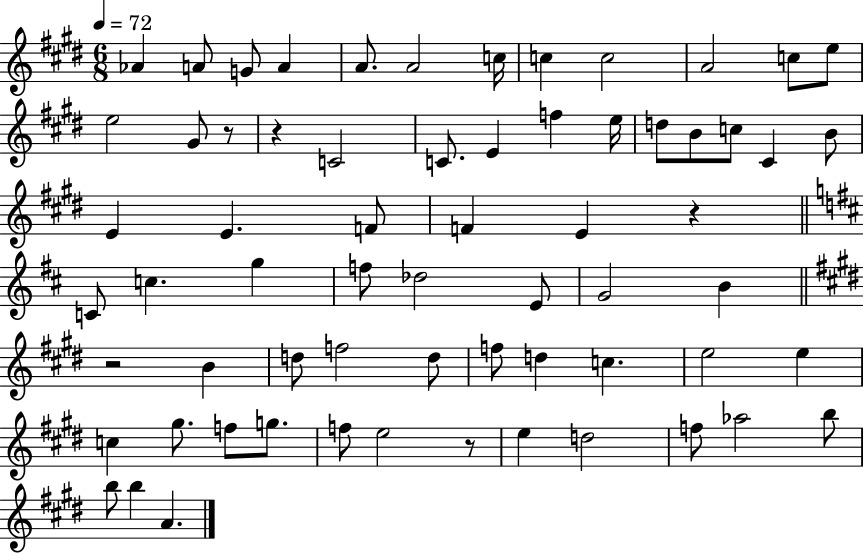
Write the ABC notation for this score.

X:1
T:
M:6/8
L:1/8
Q:1/4=72
K:E
_A2 =A =G =A2 | A3/2 A4 =c/2 | =c2 =c4 | A4 =c e |
e4 G z | z2 =C4 | =C3/2 E2 =f2 e/2 | =d B =c ^C2 B |
E2 E3 =F | =F2 E2 z2 ||
K:D
=C =c3 g2 | =f _d4 E | G4 B2 ||
K:E
z4 B2 | =d =f4 =d | =f =d2 =c3 | e4 e2 |
=c2 g3/2 =f =g3/2 | =f e4 z | e2 =d4 | =f _a4 b |
b b2 A3 |]